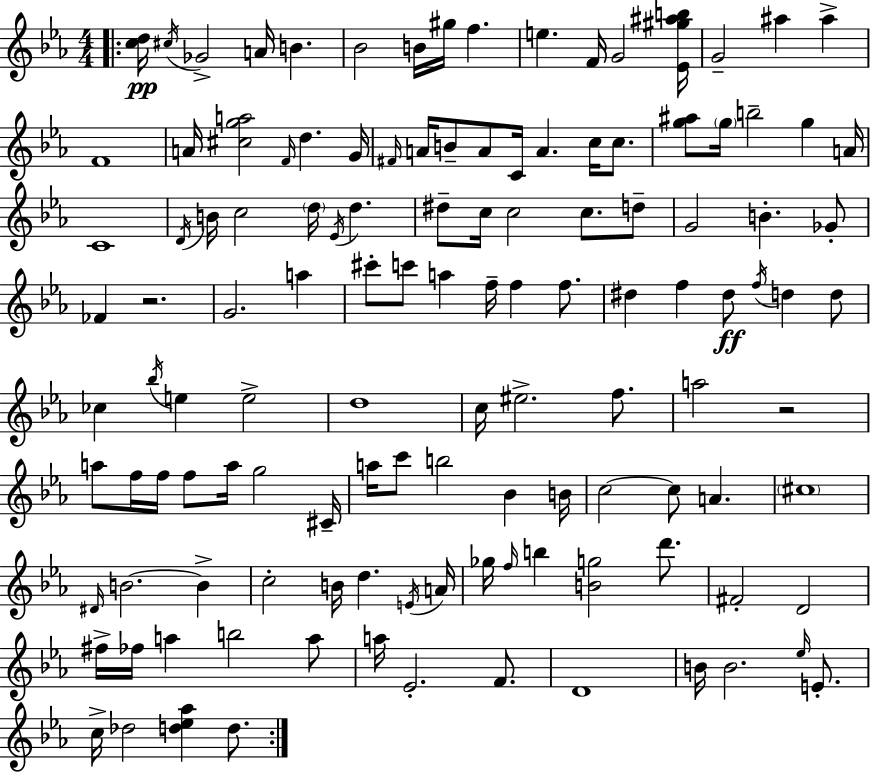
[C5,D5]/s {C#5/s} Gb4/h A4/s B4/q. Bb4/h B4/s G#5/s F5/q. E5/q. F4/s G4/h [Eb4,G#5,A#5,B5]/s G4/h A#5/q A#5/q F4/w A4/s [C#5,G5,A5]/h {F4/s} D5/q. G4/s {F#4/s} A4/s B4/e A4/e C4/s A4/q. C5/s C5/e. [G5,A#5]/e G5/s B5/h G5/q A4/s C4/w {D4/s} B4/s C5/h D5/s {Eb4/s} D5/q. D#5/e C5/s C5/h C5/e. D5/e G4/h B4/q. Gb4/e Fb4/q R/h. G4/h. A5/q C#6/e C6/e A5/q F5/s F5/q F5/e. D#5/q F5/q D#5/e {F5/s} D5/q D5/e Cb5/q {Bb5/s} E5/q E5/h D5/w C5/s E#5/h. F5/e. A5/h R/h A5/e F5/s F5/s F5/e A5/s G5/h C#4/s A5/s C6/e B5/h Bb4/q B4/s C5/h C5/e A4/q. C#5/w {D#4/s} B4/h. B4/q C5/h B4/s D5/q. {E4/s} A4/s Gb5/s {F5/s} B5/q [B4,G5]/h D6/e. F#4/h D4/h F#5/s Fb5/s A5/q B5/h A5/e A5/s Eb4/h. F4/e. D4/w B4/s B4/h. {Eb5/s} E4/e. C5/s Db5/h [D5,Eb5,Ab5]/q D5/e.